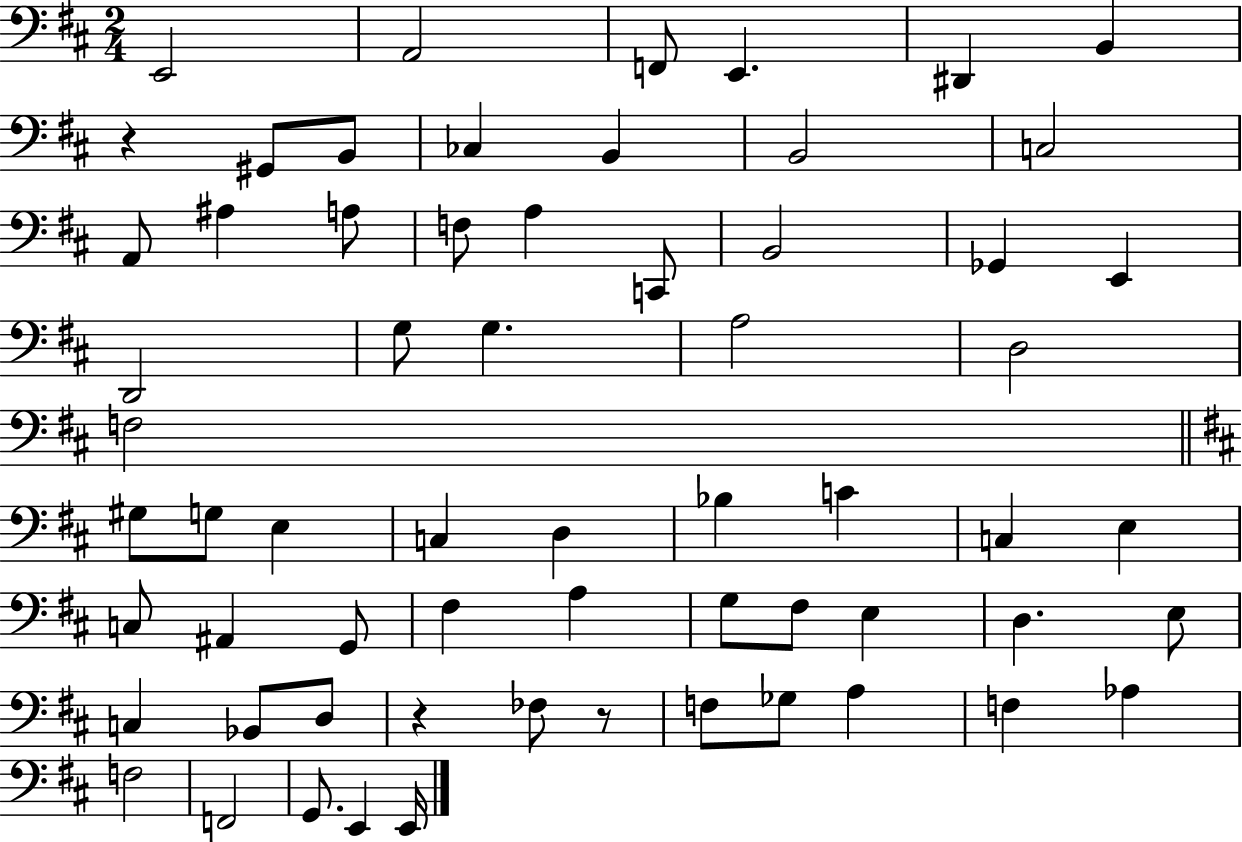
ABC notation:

X:1
T:
M:2/4
L:1/8
K:D clef=bass
E,,4 | A,,4 | =F,, E,,3 | ^D,,2 B,,2 |
z2 ^G,, B,, | _C,2 B,,2 | B,,4 | =C,4 |
A,, ^A,2 =A, | =F, A,2 =C,, | B,,4 | _G,,2 E,,2 |
D,,4 | G, G,3 | A,4 | D,4 |
=F,4 ||
K:D clef=bass
^G, =G, E,2 | =C,2 D,2 | _B,2 =C2 | =C,2 E,2 |
=C, ^A,,2 G,, | F,2 A,2 | G, F, E,2 | D,3 E, |
=C,2 _B,, D, | z2 _F, z | =F, _G, A,2 | =F,2 _A,2 |
=F,4 | =F,,4 | G,,3/2 E,,2 E,,/2 |]